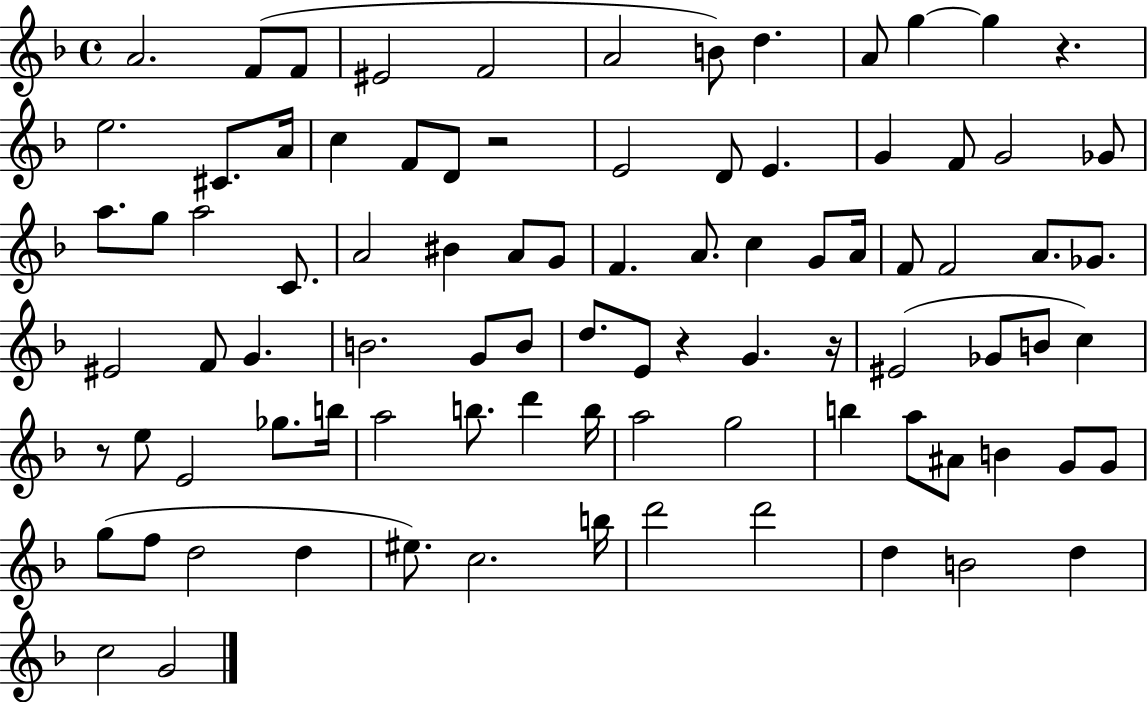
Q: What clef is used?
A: treble